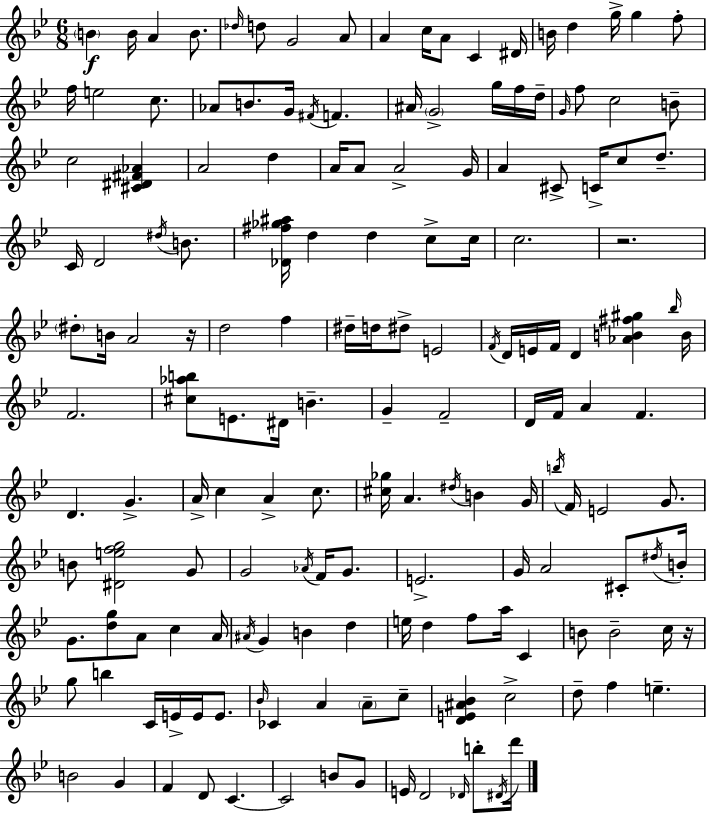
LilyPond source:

{
  \clef treble
  \numericTimeSignature
  \time 6/8
  \key g \minor
  \parenthesize b'4\f b'16 a'4 b'8. | \grace { des''16 } d''8 g'2 a'8 | a'4 c''16 a'8 c'4 dis'16 | b'16 d''4 g''16-> g''4 f''8-. | \break f''16 e''2 c''8. | aes'8 b'8. g'16 \acciaccatura { fis'16 } f'4. | ais'16 \parenthesize g'2-> g''16 f''16 d''16-- | \grace { g'16 } f''8 c''2 b'8-- | \break c''2 <cis' dis' fis' aes'>4 | a'2 d''4 | a'16 a'8 a'2-> g'16 | a'4 cis'8-> c'16-> c''8 d''8.-- | \break c'16 d'2 \acciaccatura { dis''16 } b'8. | <des' fis'' ges'' ais''>16 d''4 d''4 c''8-> c''16 | c''2. | r2. | \break \parenthesize dis''8-. b'16 a'2 r16 | d''2 f''4 | dis''16-- d''16 dis''8-> e'2 | \acciaccatura { f'16 } d'16 e'16 f'16 d'4 <aes' b' fis'' gis''>4 \grace { bes''16 } b'16 | \break f'2. | <cis'' aes'' b''>8 e'8. dis'16 b'4.-- | g'4-- f'2-- | d'16 f'16 a'4 f'4. | \break d'4. g'4.-> | a'16-> c''4 a'4-> c''8. | <cis'' ges''>16 a'4. \acciaccatura { dis''16 } b'4 g'16 | \acciaccatura { b''16 } f'16 e'2 g'8. | \break b'8 <dis' e'' f'' g''>2 g'8 | g'2 \acciaccatura { aes'16 } f'16 g'8. | e'2.-> | g'16 a'2 cis'8-. \acciaccatura { dis''16 } b'16-. | \break g'8. <d'' g''>8 a'8 c''4 a'16 | \acciaccatura { ais'16 } g'4 b'4 d''4 | e''16 d''4 f''8 a''16 c'4 | b'8 b'2-- c''16 r16 | \break g''8 b''4 c'16 e'16-> e'16 e'8. | \grace { bes'16 } ces'4 a'4 \parenthesize a'8-- c''8-- | <d' e' ais' bes'>4 c''2-> | d''8-- f''4 e''4.-- | \break b'2 g'4 | f'4 d'8 c'4.~ | c'2 b'8 g'8 | e'16 d'2 \grace { des'16 } b''8-. \acciaccatura { dis'16 } d'''16 | \break \bar "|."
}